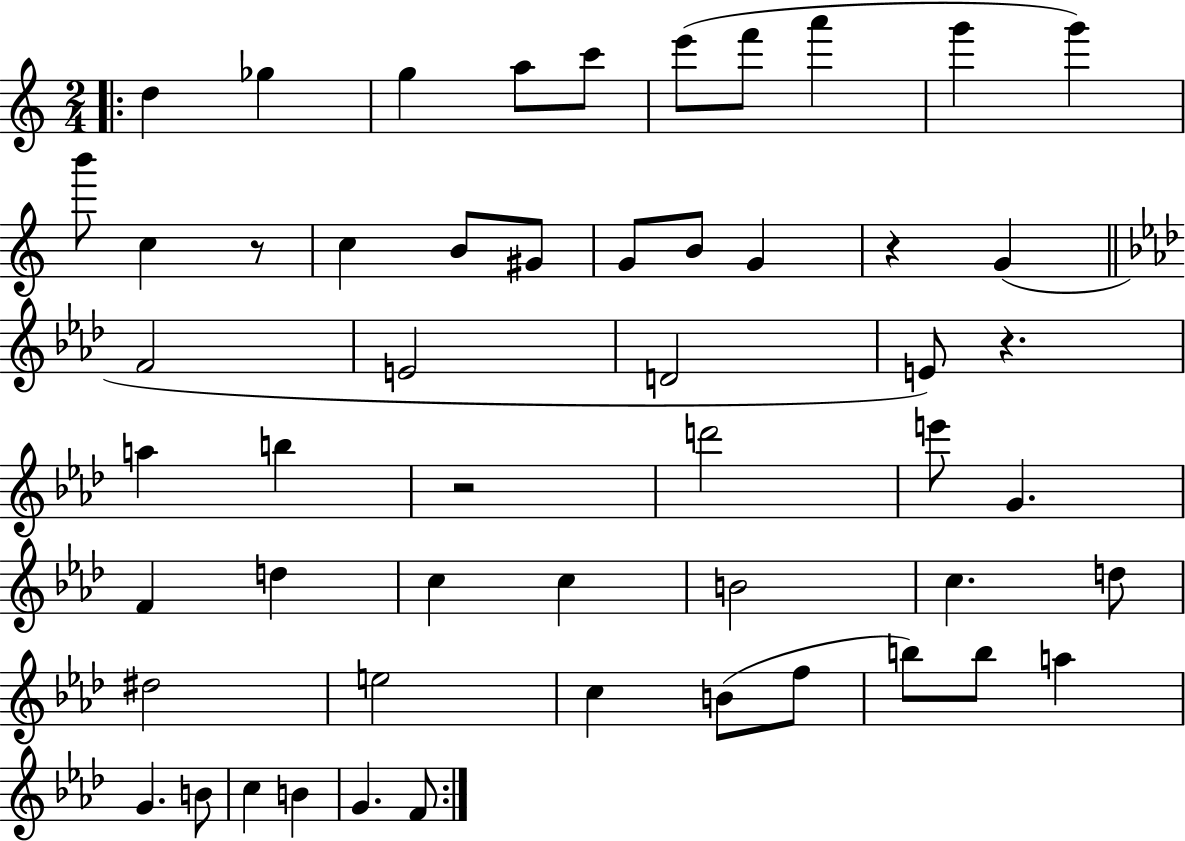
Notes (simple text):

D5/q Gb5/q G5/q A5/e C6/e E6/e F6/e A6/q G6/q G6/q B6/e C5/q R/e C5/q B4/e G#4/e G4/e B4/e G4/q R/q G4/q F4/h E4/h D4/h E4/e R/q. A5/q B5/q R/h D6/h E6/e G4/q. F4/q D5/q C5/q C5/q B4/h C5/q. D5/e D#5/h E5/h C5/q B4/e F5/e B5/e B5/e A5/q G4/q. B4/e C5/q B4/q G4/q. F4/e